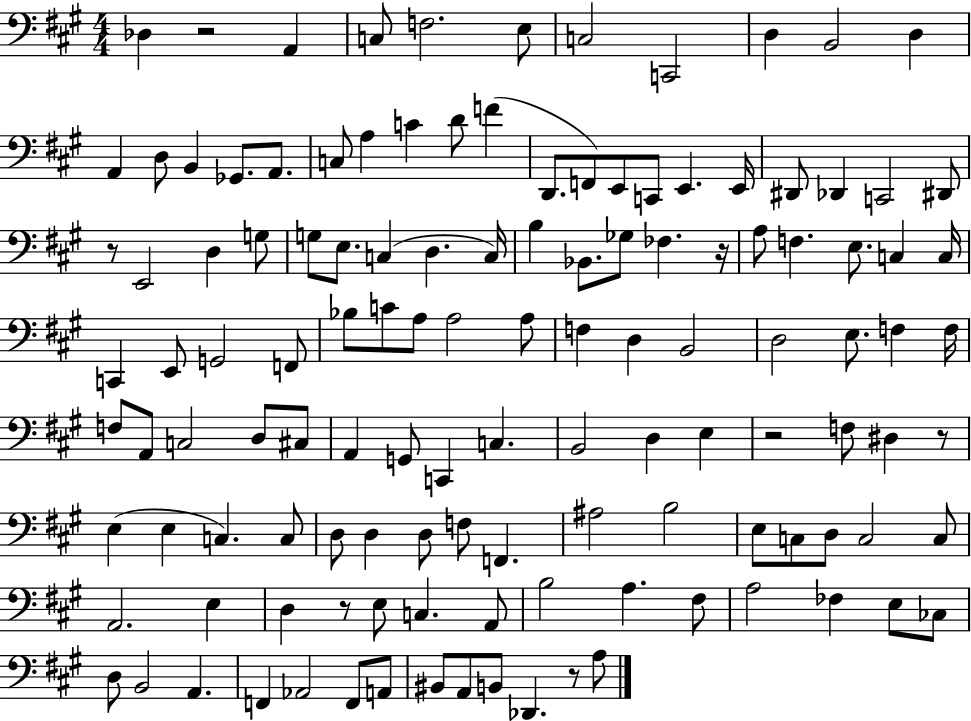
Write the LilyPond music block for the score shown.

{
  \clef bass
  \numericTimeSignature
  \time 4/4
  \key a \major
  des4 r2 a,4 | c8 f2. e8 | c2 c,2 | d4 b,2 d4 | \break a,4 d8 b,4 ges,8. a,8. | c8 a4 c'4 d'8 f'4( | d,8. f,8) e,8 c,8 e,4. e,16 | dis,8 des,4 c,2 dis,8 | \break r8 e,2 d4 g8 | g8 e8. c4( d4. c16) | b4 bes,8. ges8 fes4. r16 | a8 f4. e8. c4 c16 | \break c,4 e,8 g,2 f,8 | bes8 c'8 a8 a2 a8 | f4 d4 b,2 | d2 e8. f4 f16 | \break f8 a,8 c2 d8 cis8 | a,4 g,8 c,4 c4. | b,2 d4 e4 | r2 f8 dis4 r8 | \break e4( e4 c4.) c8 | d8 d4 d8 f8 f,4. | ais2 b2 | e8 c8 d8 c2 c8 | \break a,2. e4 | d4 r8 e8 c4. a,8 | b2 a4. fis8 | a2 fes4 e8 ces8 | \break d8 b,2 a,4. | f,4 aes,2 f,8 a,8 | bis,8 a,8 b,8 des,4. r8 a8 | \bar "|."
}